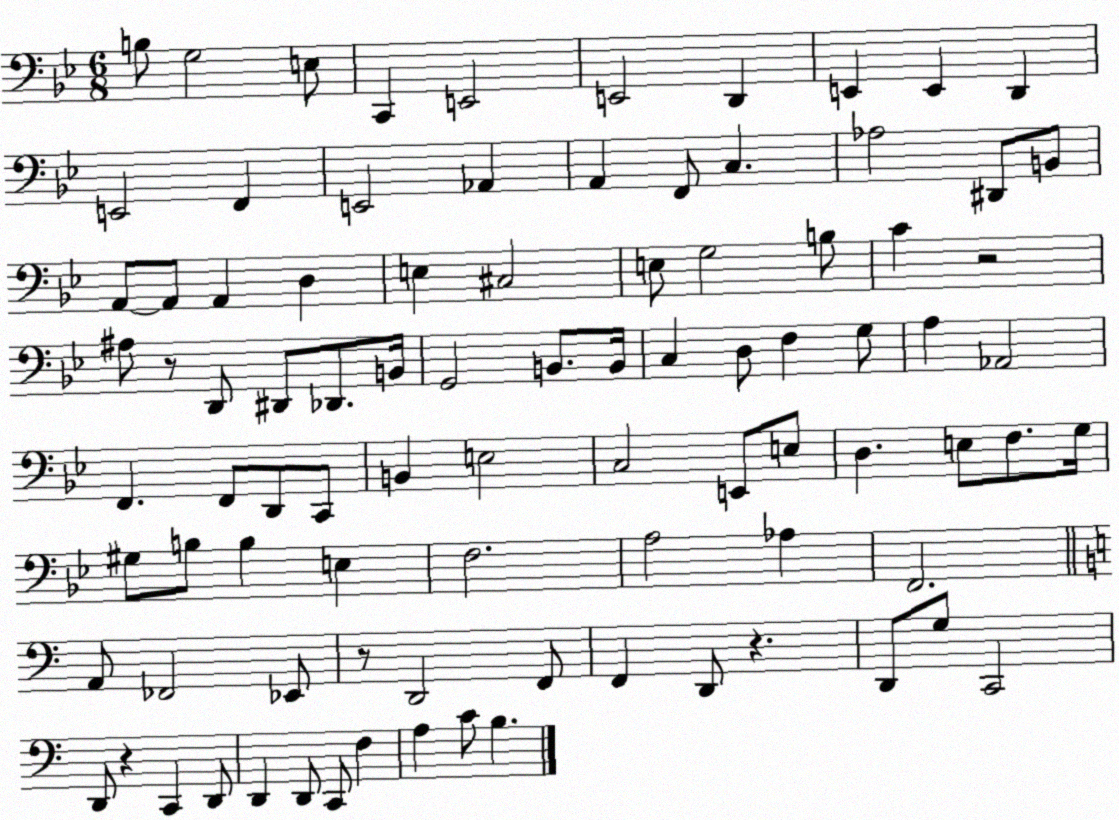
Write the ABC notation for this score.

X:1
T:
M:6/8
L:1/8
K:Bb clef=bass
=B, G,4 =E, | C,,2 =E,,4 | =E,,4 D,,2 | =E,,2 =E,,2 D,,2 |
=E,,4 F,,2 | =E,,4 _A,,2 | A,,2 F,, C,3 | _A,4 ^D,, =B,, |
A,,- A,, A,,2 D,2 | =E,2 ^C,4 | =E, G,4 =B, | C2 z4 |
^A, z D,, ^D,, _D,,3/2 =B,,/2 | G,,4 =B,,3/2 =B,,/2 | C,2 D, F,2 G, | A,2 _A,,4 |
F,,3 F,, D,, C,, | =B,,2 =E,4 | C,4 =E,, =E, | D,3 =E, F,3/2 G,/2 |
^G, =B, =B,2 =E,2 | F,6 | A,4 _A,2 | F,,6 ||
K:C clef=bass
A,, _F,,4 _E,, | z D,,4 F,, | F,,2 D,, z3 | D,, G, C,,4 |
D,, z2 C,,2 D,, | D,,2 D,, C,, F,2 | A,2 C B,3 |]